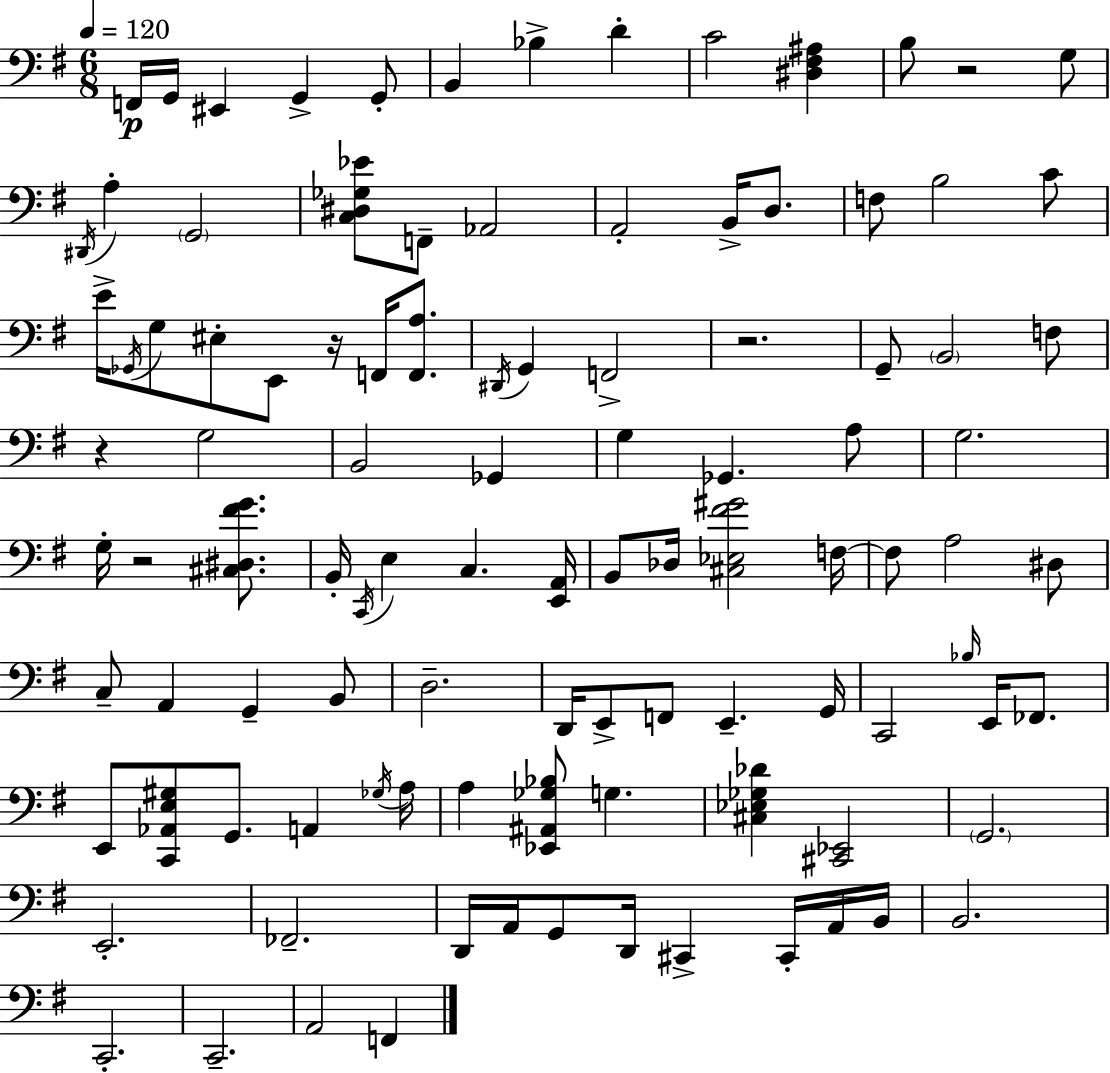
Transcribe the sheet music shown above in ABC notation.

X:1
T:
M:6/8
L:1/8
Q:1/4=120
K:Em clef=bass
!p!=F,,/2 G,,/2 ^E,,2 !accent!G,,2 .G,, | B,,2 !accent!_B,2 .D2 | C4 [^D,F,^A,]2 | B, z4 G, |
{/^D,,/2} .A,2 G,,4 | [C,^D,_G,_E] !tenuto!=F,, _A,,4 | .A,,4 !accent!B,,/2 D,3/2 | =F, B,4 C |
!accent!E/2 {/_G,,/2} =G, .^E, =E,, z/2 =F,,/2 [=F,,A,]3/2 | {/^D,,/2} G,,2 !accent!=F,,4 | z6 | !tenuto!G,, B,,4 =F, |
z2 G,4 | B,,4 _G,,2 | G,2 _G,,3 A, | G,6 |
.G,/2 z4 [^C,^D,FG]3/2 | .B,,/2 {/C,,/2} E,2 C,3 [E,,A,,]/2 | B,, _D,/2 [^C,_E,F^G]4 =F,/2- | =F, A,4 ^D, |
!tenuto!C, A,,2 !tenuto!G,,2 B,, | !tenuto!D,6 | D,,/2 !accent!E,, =F,, !tenuto!E,,3 G,,/2 | C,,4 {_B,/2} E,,/2 _F,,3/2 |
E,, [C,,_A,,E,^G,] =G,,3/2 =A,,2 {/_G,/2} =A,/2 | A,2 [_E,,^A,,_G,_B,] =G,3 | [^C,_E,_G,_D]2 [^C,,_E,,]4 | G,,6 |
.E,,6 | !tenuto!_F,,6 | D,,/2 A,,/2 G,, D,,/2 !accent!^C,,2 .^C,,/2 A,,/2 B,,/2 | B,,6 |
.C,,6 | !tenuto!C,,6 | A,,4 =F,,2 |]